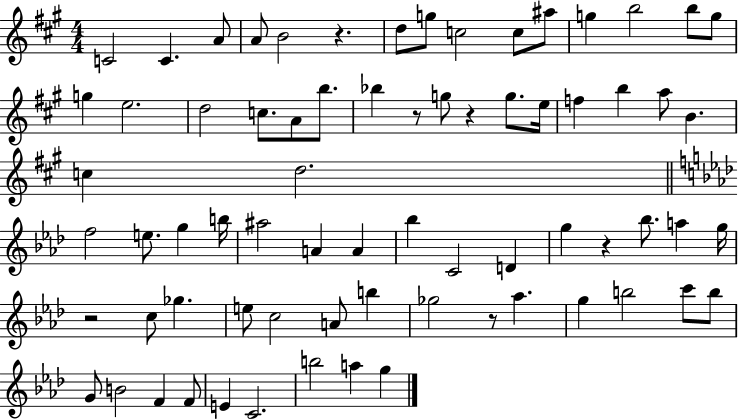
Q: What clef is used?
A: treble